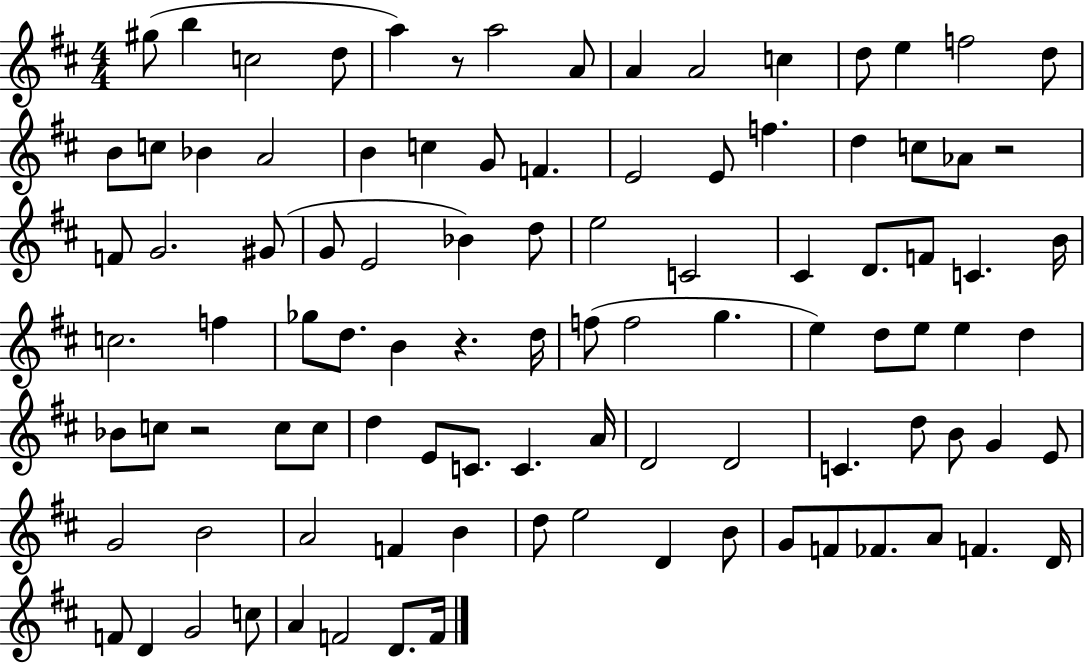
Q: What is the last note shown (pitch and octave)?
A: F4